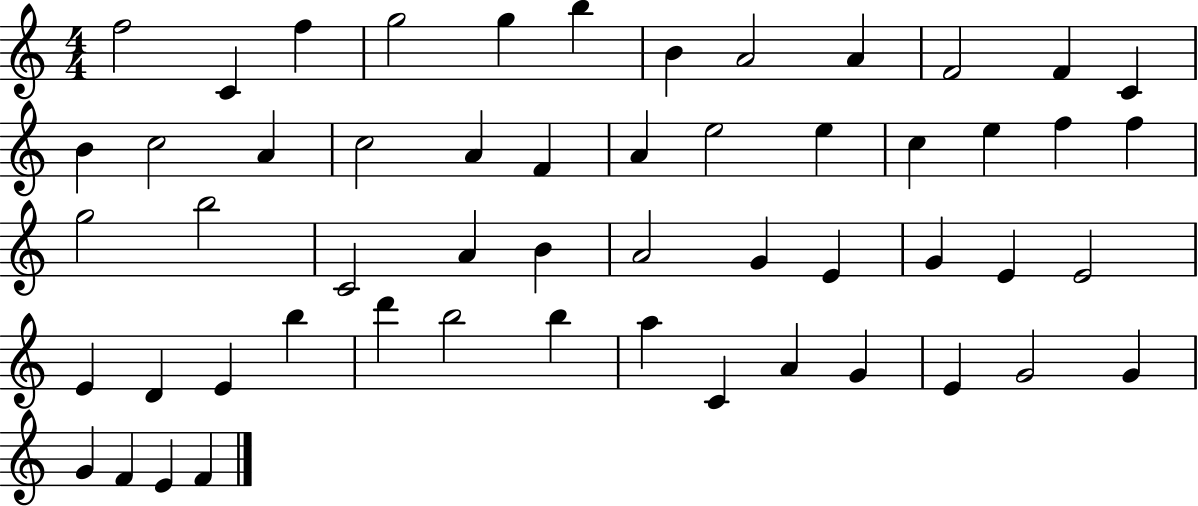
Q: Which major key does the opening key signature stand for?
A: C major